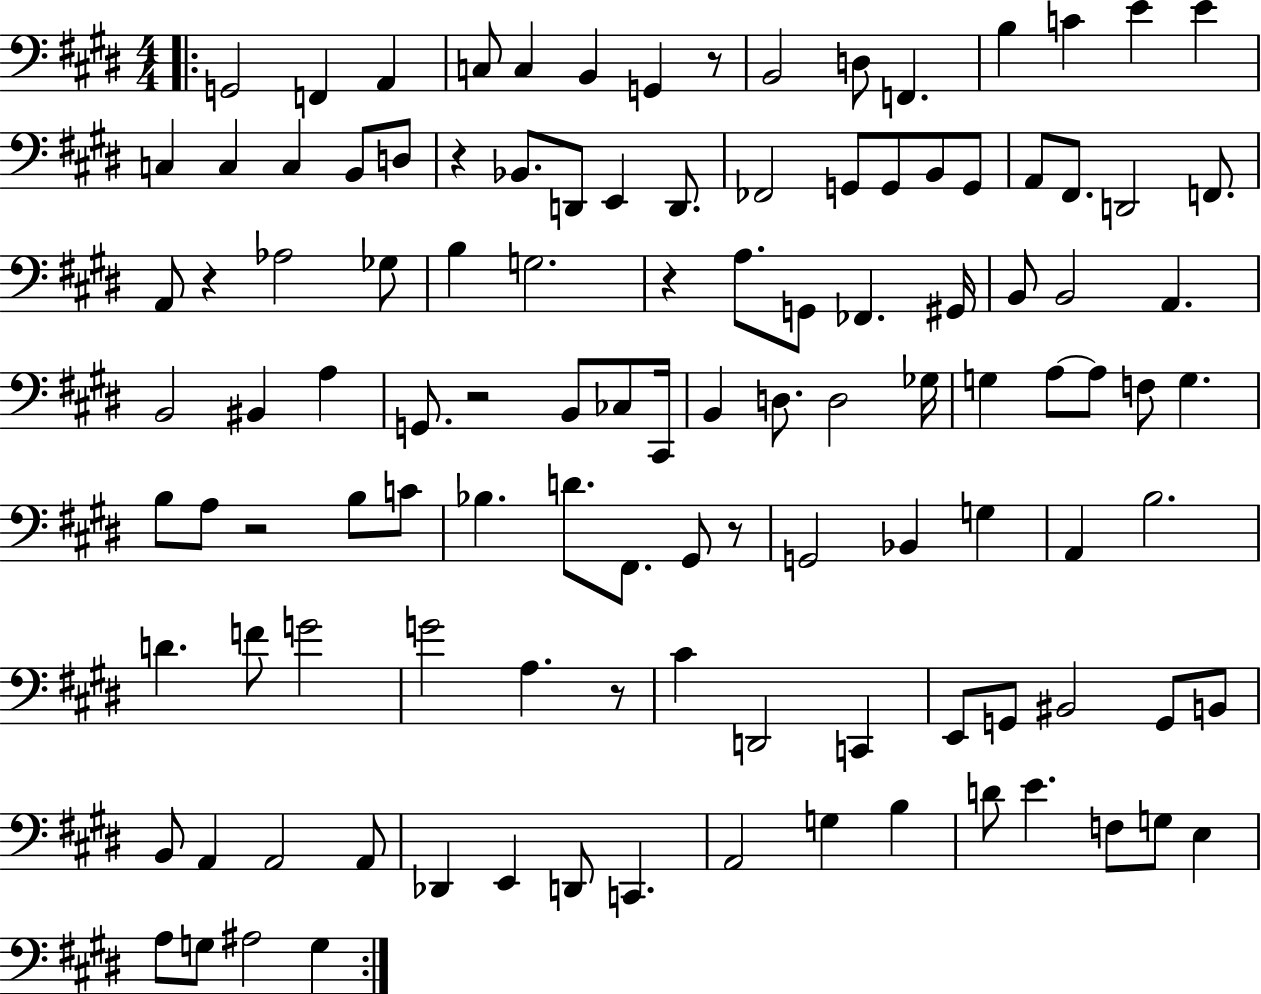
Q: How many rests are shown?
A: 8